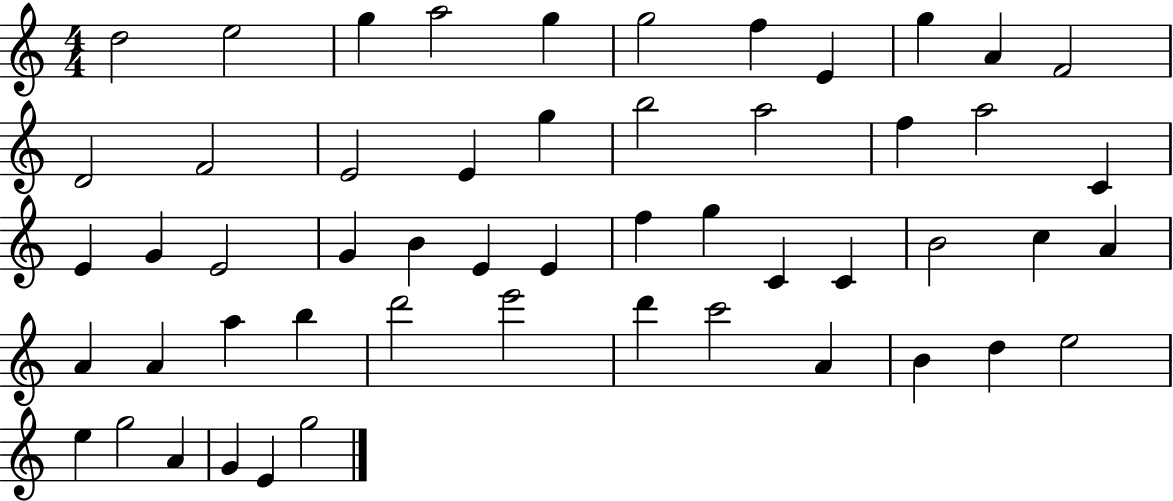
X:1
T:
M:4/4
L:1/8
K:C
d4 e4 | g2 a4 g2 | g4 f2 E2 | g2 A2 F4 |
D4 F4 | E4 E2 g2 | b4 a4 | f2 a4 C2 |
E2 G2 E4 | G2 B2 E2 E2 | f2 g2 C2 C2 | B4 c2 A2 |
A2 A2 a2 b2 | d'4 e'4 | d'2 c'4 A2 | B2 d2 e4 |
e2 g4 A2 | G2 E2 g4 |]